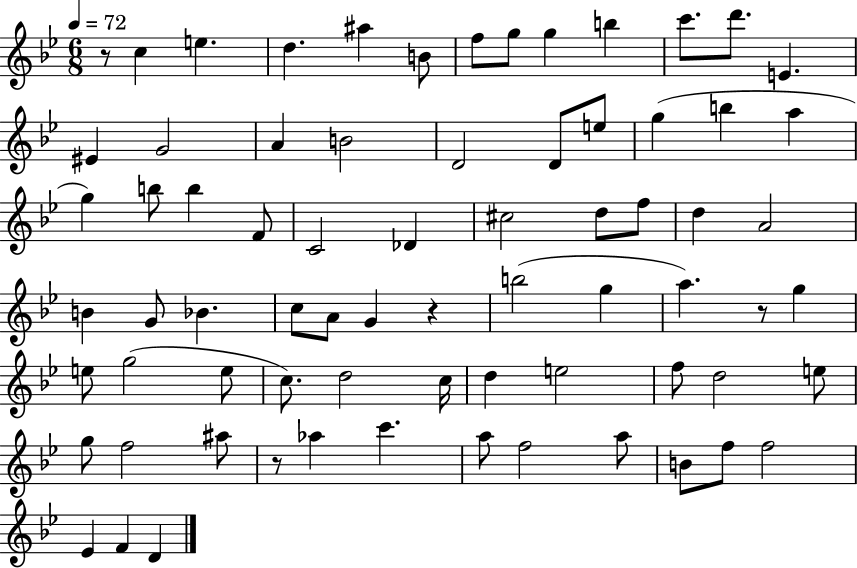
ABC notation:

X:1
T:
M:6/8
L:1/8
Q:1/4=72
K:Bb
z c2 =e3 | d3 ^a2 =B | f g g2 =b2 | c'3/2 d'3/2 =E3 |
^E2 G4 | A2 =B4 | D4 D =e | (g2 =b2 a2 |
g2) =b =b2 F | C4 _D2 | ^c4 d f | d2 A4 |
=B2 G _B3 | c A G2 z2 | (=b4 g2 | a3) z g2 |
=e (g4 =e | c3/2) d4 c/2 | d2 =e4 | f d4 =e |
g f4 ^a | z _a2 c'3 | a f4 a | =B f f4 |
E2 F2 D2 |]